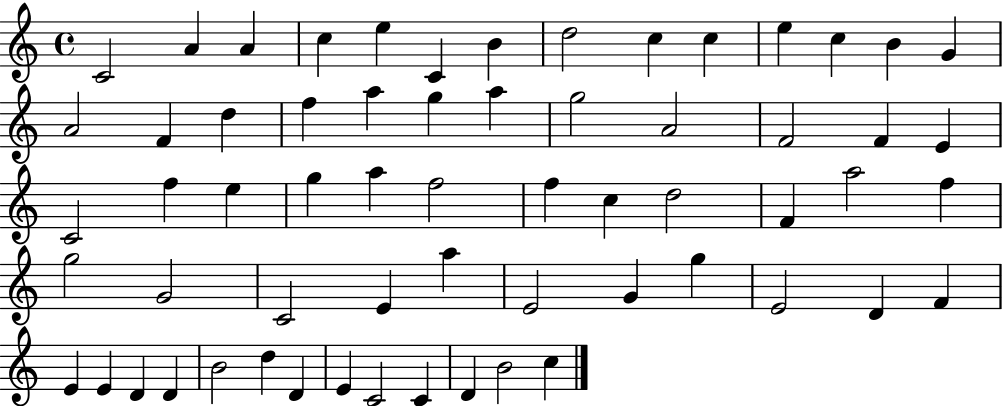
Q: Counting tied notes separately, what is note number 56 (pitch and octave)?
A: D4